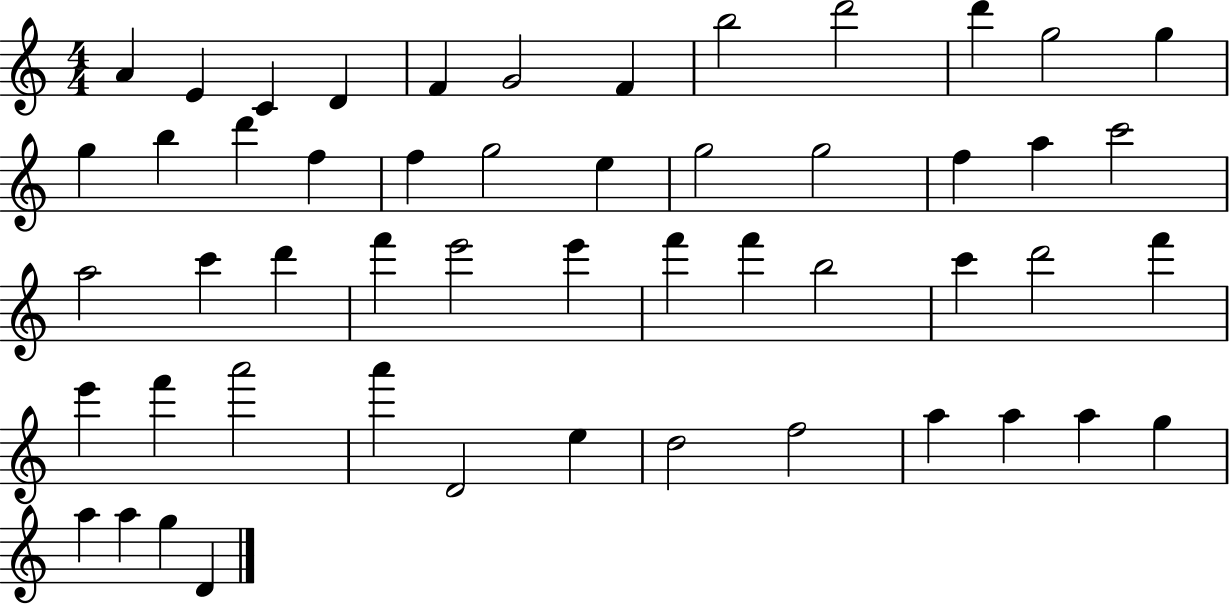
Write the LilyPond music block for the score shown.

{
  \clef treble
  \numericTimeSignature
  \time 4/4
  \key c \major
  a'4 e'4 c'4 d'4 | f'4 g'2 f'4 | b''2 d'''2 | d'''4 g''2 g''4 | \break g''4 b''4 d'''4 f''4 | f''4 g''2 e''4 | g''2 g''2 | f''4 a''4 c'''2 | \break a''2 c'''4 d'''4 | f'''4 e'''2 e'''4 | f'''4 f'''4 b''2 | c'''4 d'''2 f'''4 | \break e'''4 f'''4 a'''2 | a'''4 d'2 e''4 | d''2 f''2 | a''4 a''4 a''4 g''4 | \break a''4 a''4 g''4 d'4 | \bar "|."
}